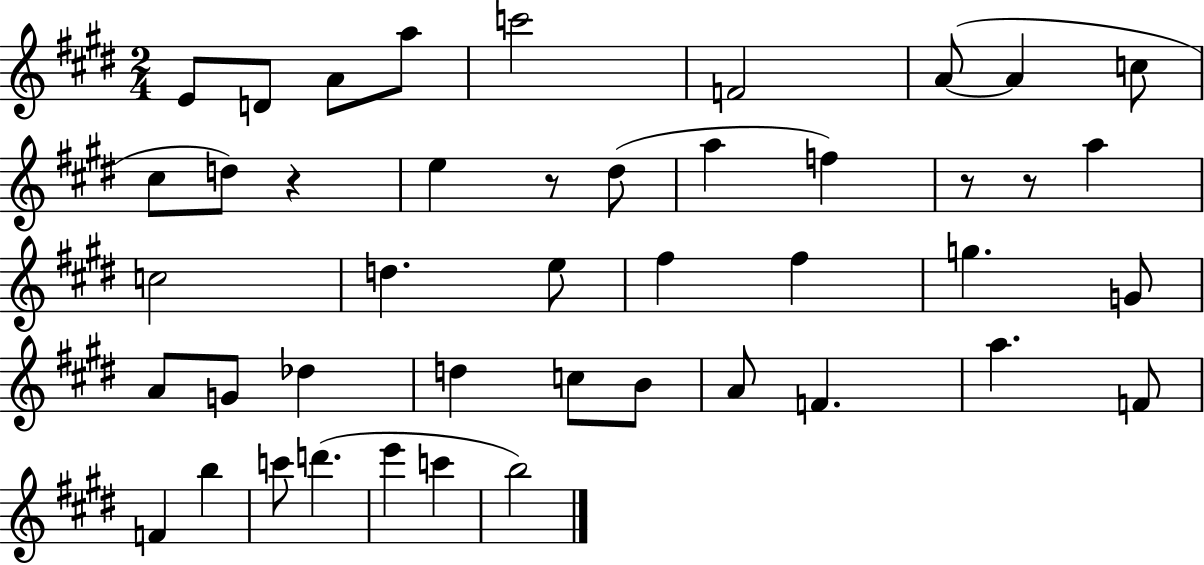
E4/e D4/e A4/e A5/e C6/h F4/h A4/e A4/q C5/e C#5/e D5/e R/q E5/q R/e D#5/e A5/q F5/q R/e R/e A5/q C5/h D5/q. E5/e F#5/q F#5/q G5/q. G4/e A4/e G4/e Db5/q D5/q C5/e B4/e A4/e F4/q. A5/q. F4/e F4/q B5/q C6/e D6/q. E6/q C6/q B5/h